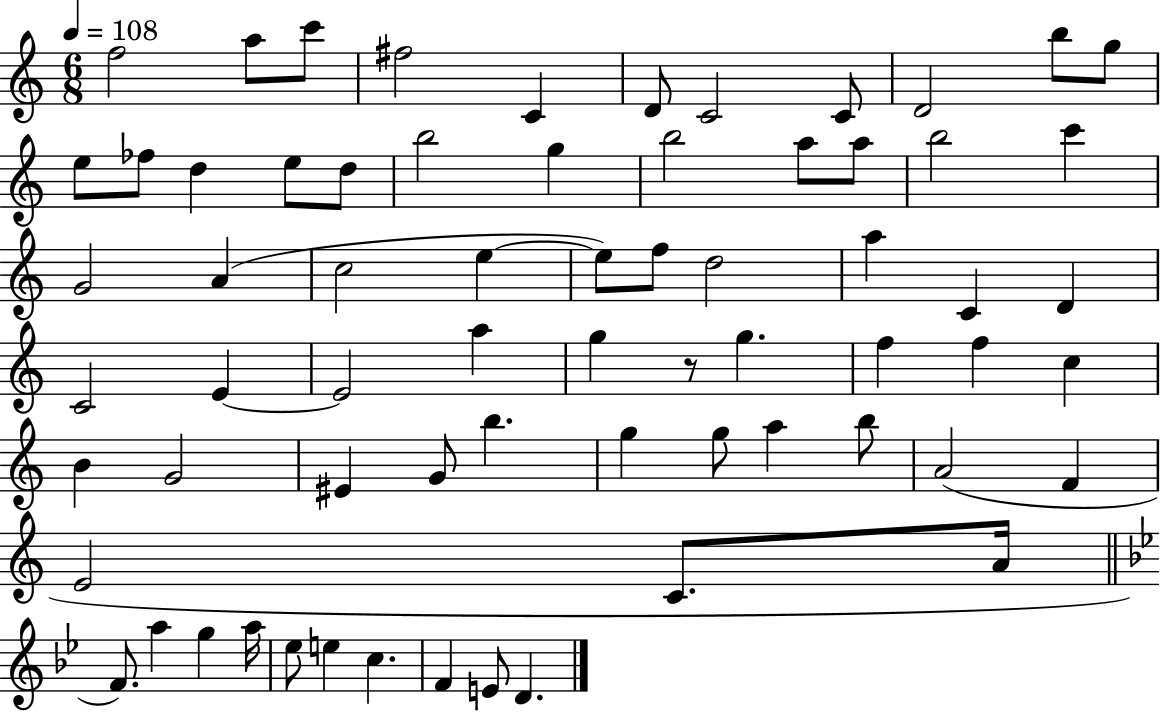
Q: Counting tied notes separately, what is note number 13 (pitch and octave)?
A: Fb5